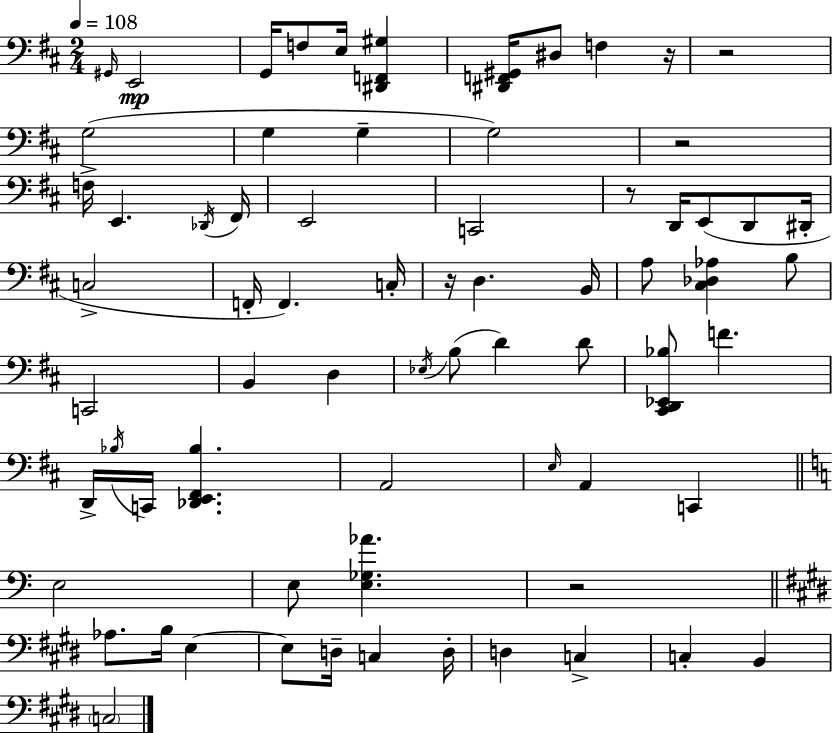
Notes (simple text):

{G#2/s} E2/h G2/s F3/e E3/s [D#2,F2,G#3]/q [D#2,F2,G#2]/s D#3/e F3/q R/s R/h G3/h G3/q G3/q G3/h R/h F3/s E2/q. {Db2/s} F#2/s E2/h C2/h R/e D2/s E2/e D2/e D#2/s C3/h F2/s F2/q. C3/s R/s D3/q. B2/s A3/e [C#3,Db3,Ab3]/q B3/e C2/h B2/q D3/q {Eb3/s} B3/e D4/q D4/e [C#2,D2,Eb2,Bb3]/e F4/q. D2/s {Bb3/s} C2/s [Db2,E2,F#2,Bb3]/q. A2/h {E3/s} A2/q C2/q E3/h E3/e [E3,Gb3,Ab4]/q. R/h Ab3/e. B3/s E3/q E3/e D3/s C3/q D3/s D3/q C3/q C3/q B2/q C3/h